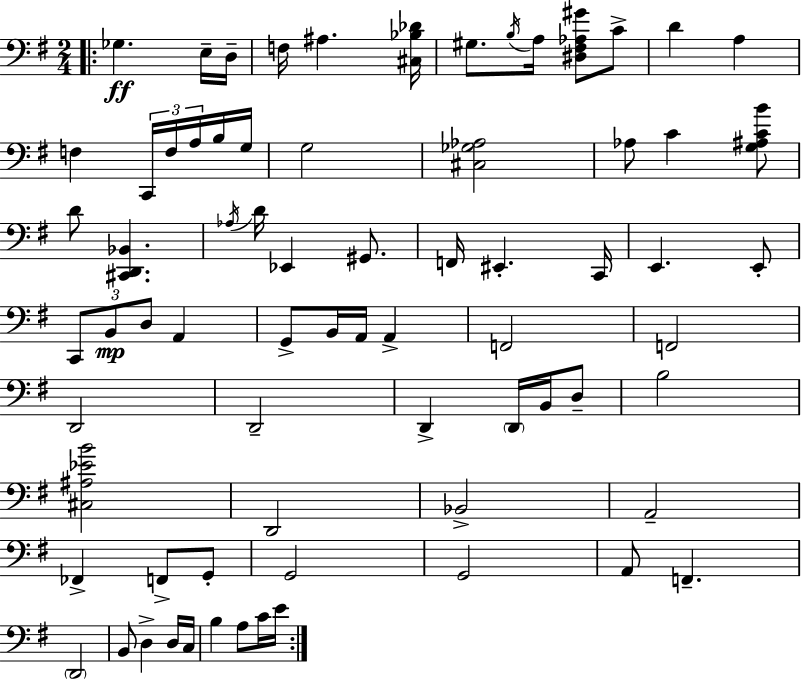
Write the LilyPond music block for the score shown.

{
  \clef bass
  \numericTimeSignature
  \time 2/4
  \key g \major
  \repeat volta 2 { \bar ".|:" ges4.\ff e16-- d16-- | f16 ais4. <cis bes des'>16 | gis8. \acciaccatura { b16 } a16 <dis fis aes gis'>8 c'8-> | d'4 a4 | \break f4 \tuplet 3/2 { c,16 f16 a16 } b16 g16 | g2 | <cis ges aes>2 | aes8 c'4 <g ais c' b'>8 | \break d'8 <cis, d, bes,>4. | \acciaccatura { aes16 } d'16 ees,4 gis,8. | f,16 eis,4.-. c,16 | e,4. e,8-. | \break \tuplet 3/2 { c,8 b,8\mp d8 } a,4 | g,8-> b,16 a,16 a,4-> | f,2 | f,2 | \break d,2 | d,2-- | d,4-> \parenthesize d,16 b,16 d8-- | b2 | \break <cis ais ees' b'>2 | d,2 | bes,2-> | a,2-- | \break fes,4-> f,8-> g,8-. | g,2 | g,2 | a,8 f,4.-- | \break \parenthesize d,2 | b,8 d4-> d16 c16 | b4 a8 c'16 e'16 | }
}